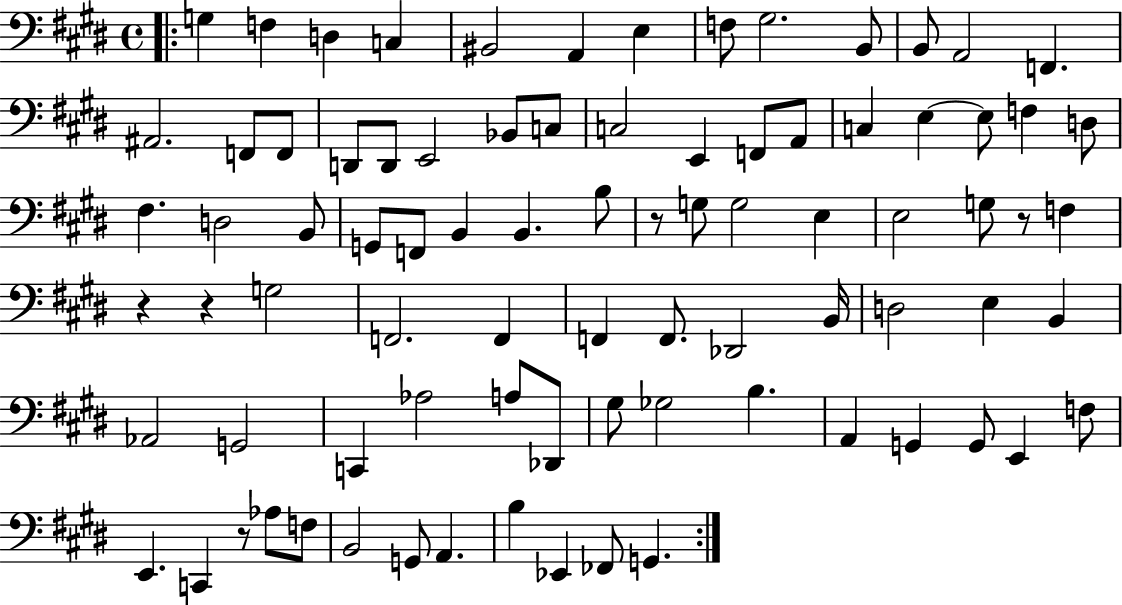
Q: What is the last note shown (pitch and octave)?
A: G2